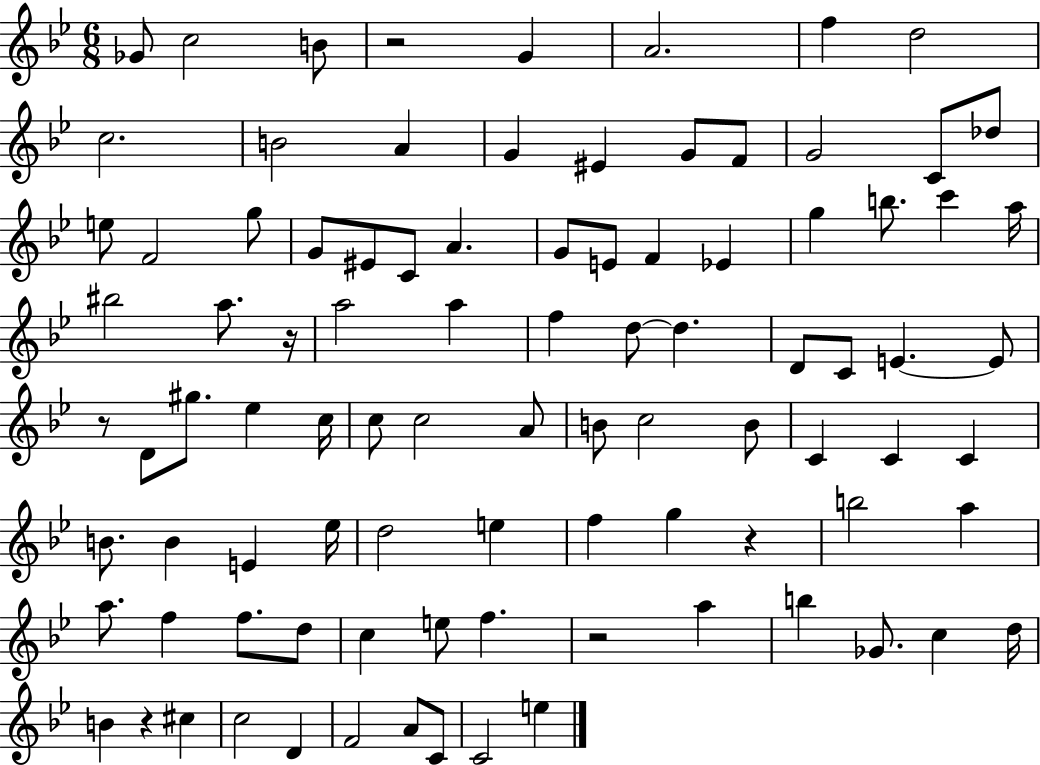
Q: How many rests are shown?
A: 6